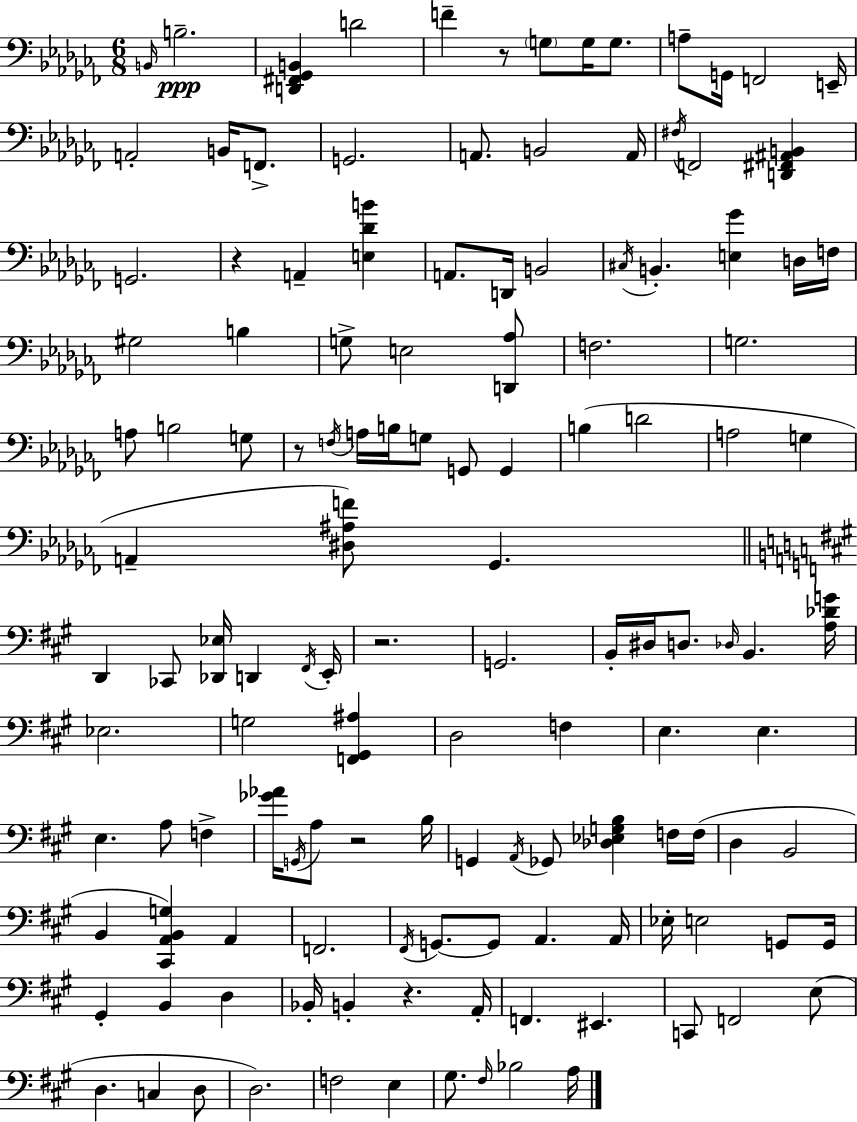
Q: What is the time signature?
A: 6/8